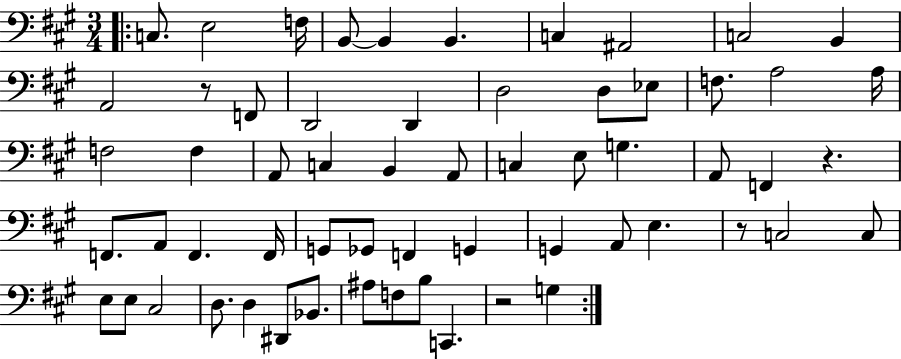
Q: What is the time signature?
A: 3/4